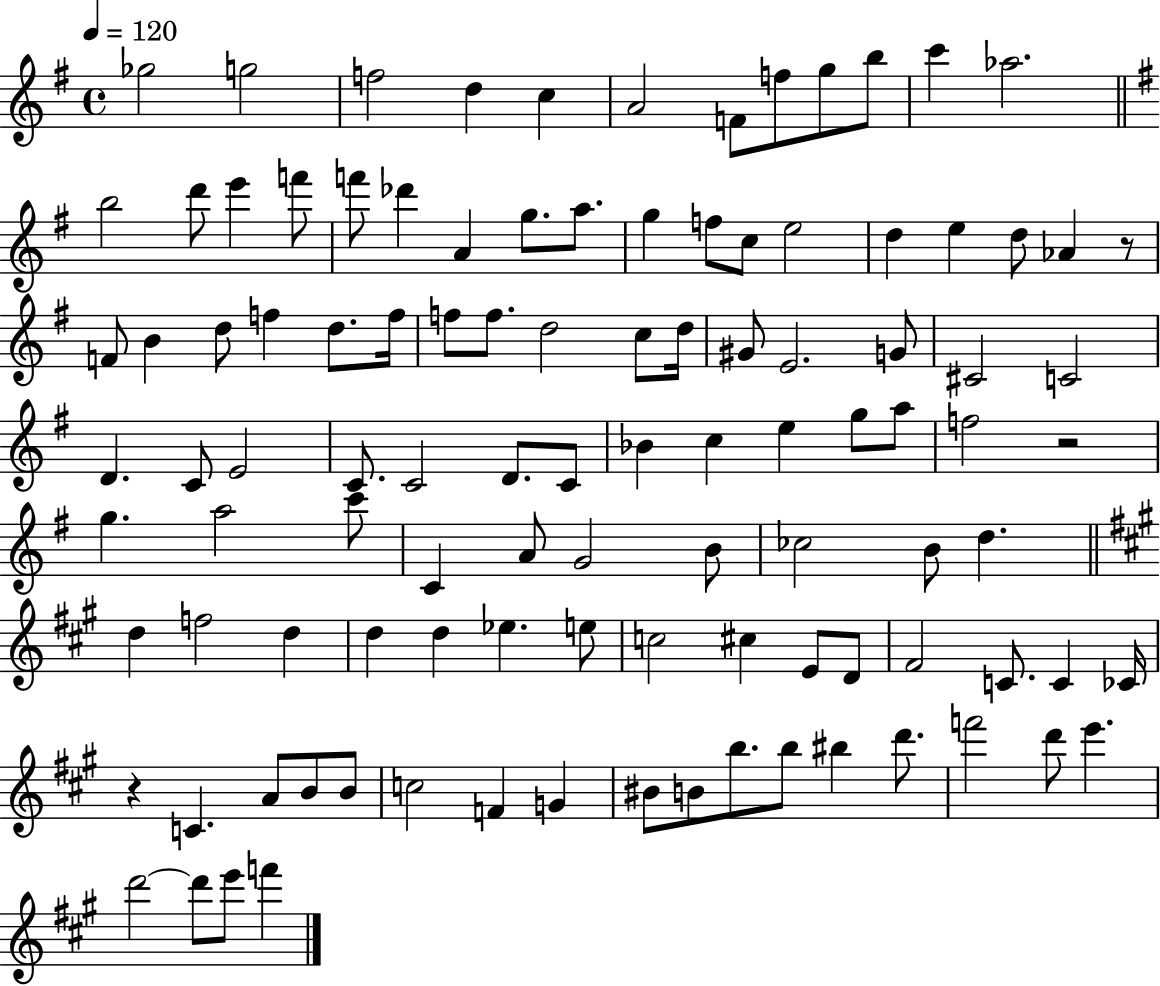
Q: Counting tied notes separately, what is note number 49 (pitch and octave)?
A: C4